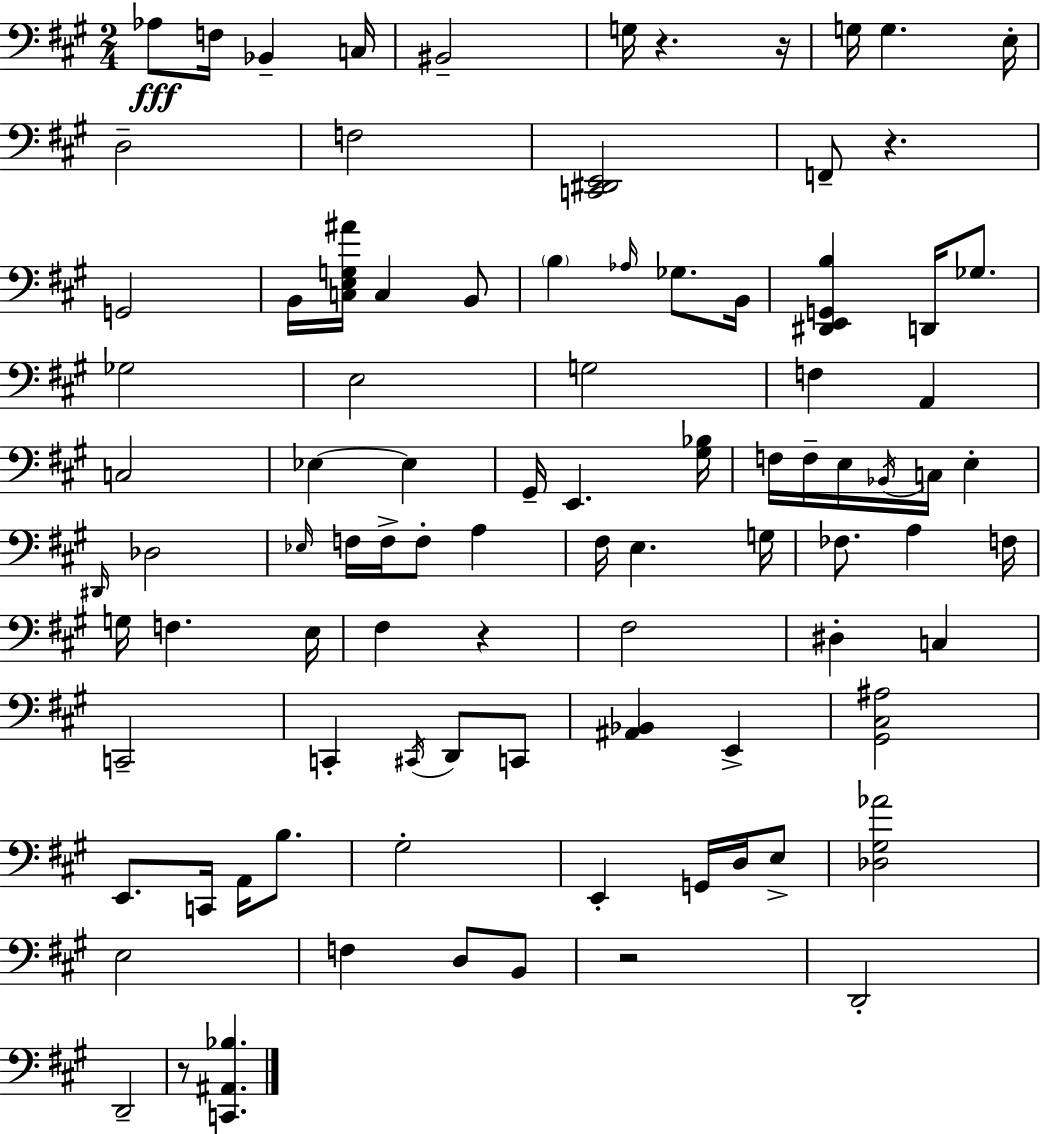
Ab3/e F3/s Bb2/q C3/s B#2/h G3/s R/q. R/s G3/s G3/q. E3/s D3/h F3/h [C2,D#2,E2]/h F2/e R/q. G2/h B2/s [C3,E3,G3,A#4]/s C3/q B2/e B3/q {Ab3/s} Gb3/e. B2/s [D#2,E2,G2,B3]/q D2/s Gb3/e. Gb3/h E3/h G3/h F3/q A2/q C3/h Eb3/q Eb3/q G#2/s E2/q. [G#3,Bb3]/s F3/s F3/s E3/s {Bb2/s} C3/s E3/q {D#2/s} Db3/h {Eb3/s} F3/s F3/s F3/e A3/q F#3/s E3/q. G3/s Fb3/e. A3/q F3/s G3/s F3/q. E3/s F#3/q R/q F#3/h D#3/q C3/q C2/h C2/q {C#2/s} D2/e C2/e [A#2,Bb2]/q E2/q [G#2,C#3,A#3]/h E2/e. C2/s A2/s B3/e. G#3/h E2/q G2/s D3/s E3/e [Db3,G#3,Ab4]/h E3/h F3/q D3/e B2/e R/h D2/h D2/h R/e [C2,A#2,Bb3]/q.